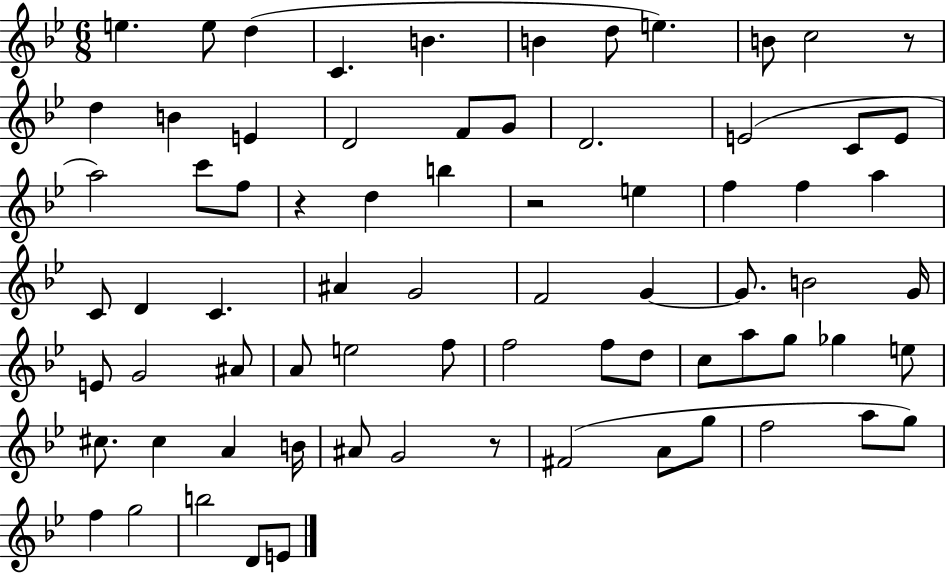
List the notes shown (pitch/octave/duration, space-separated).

E5/q. E5/e D5/q C4/q. B4/q. B4/q D5/e E5/q. B4/e C5/h R/e D5/q B4/q E4/q D4/h F4/e G4/e D4/h. E4/h C4/e E4/e A5/h C6/e F5/e R/q D5/q B5/q R/h E5/q F5/q F5/q A5/q C4/e D4/q C4/q. A#4/q G4/h F4/h G4/q G4/e. B4/h G4/s E4/e G4/h A#4/e A4/e E5/h F5/e F5/h F5/e D5/e C5/e A5/e G5/e Gb5/q E5/e C#5/e. C#5/q A4/q B4/s A#4/e G4/h R/e F#4/h A4/e G5/e F5/h A5/e G5/e F5/q G5/h B5/h D4/e E4/e